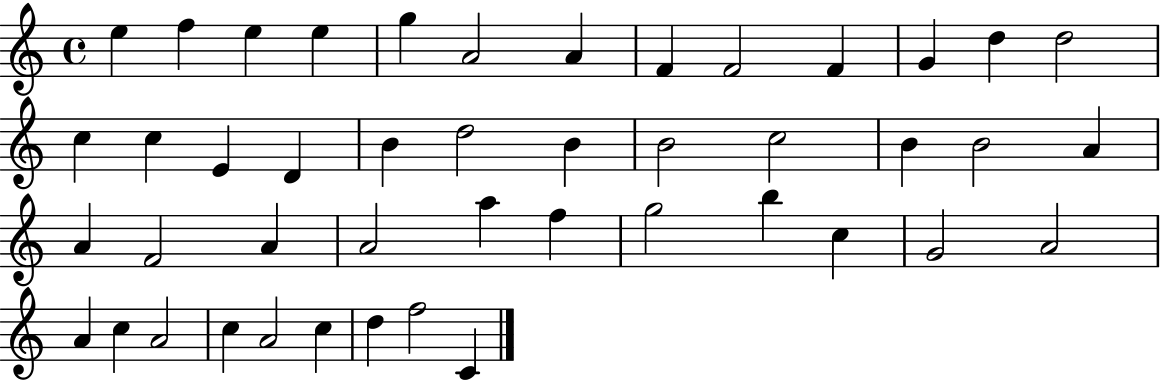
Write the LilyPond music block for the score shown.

{
  \clef treble
  \time 4/4
  \defaultTimeSignature
  \key c \major
  e''4 f''4 e''4 e''4 | g''4 a'2 a'4 | f'4 f'2 f'4 | g'4 d''4 d''2 | \break c''4 c''4 e'4 d'4 | b'4 d''2 b'4 | b'2 c''2 | b'4 b'2 a'4 | \break a'4 f'2 a'4 | a'2 a''4 f''4 | g''2 b''4 c''4 | g'2 a'2 | \break a'4 c''4 a'2 | c''4 a'2 c''4 | d''4 f''2 c'4 | \bar "|."
}